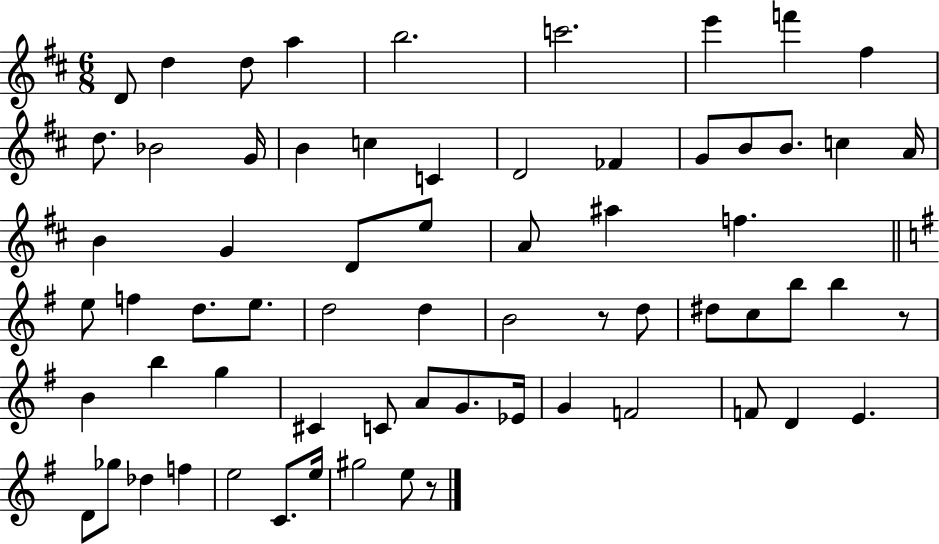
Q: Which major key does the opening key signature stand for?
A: D major